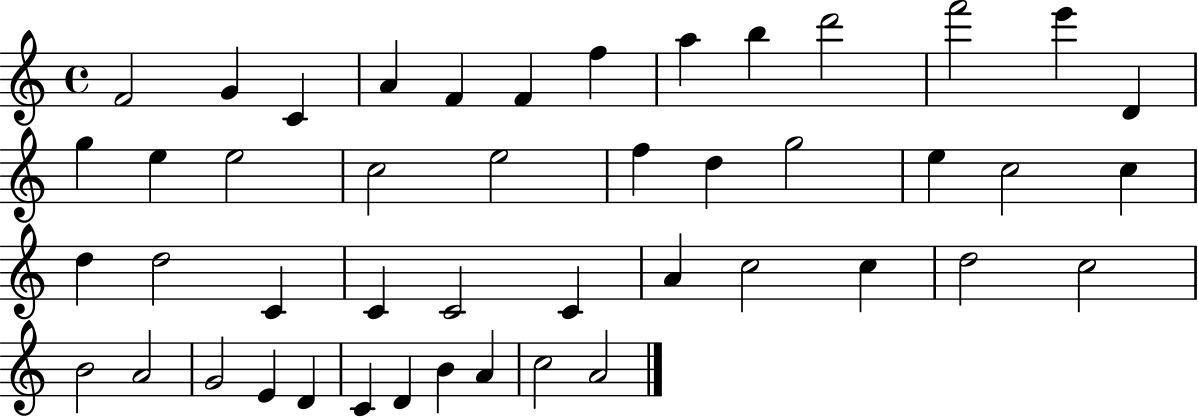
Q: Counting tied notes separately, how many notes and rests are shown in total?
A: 46